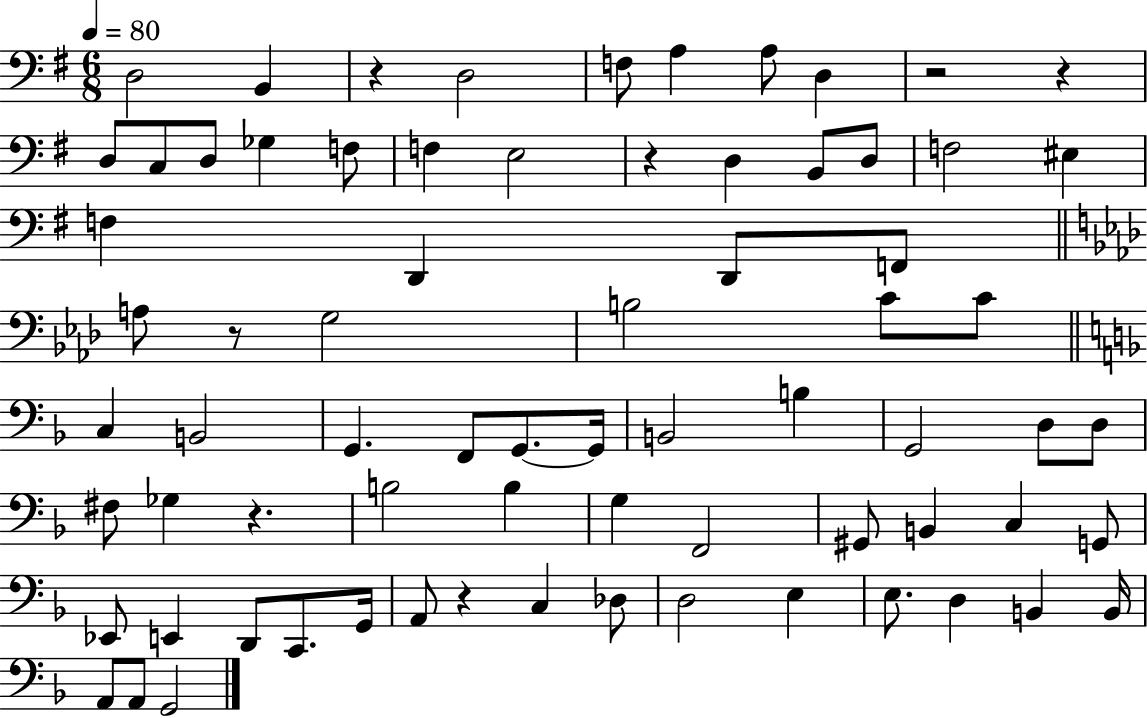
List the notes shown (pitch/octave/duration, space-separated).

D3/h B2/q R/q D3/h F3/e A3/q A3/e D3/q R/h R/q D3/e C3/e D3/e Gb3/q F3/e F3/q E3/h R/q D3/q B2/e D3/e F3/h E#3/q F3/q D2/q D2/e F2/e A3/e R/e G3/h B3/h C4/e C4/e C3/q B2/h G2/q. F2/e G2/e. G2/s B2/h B3/q G2/h D3/e D3/e F#3/e Gb3/q R/q. B3/h B3/q G3/q F2/h G#2/e B2/q C3/q G2/e Eb2/e E2/q D2/e C2/e. G2/s A2/e R/q C3/q Db3/e D3/h E3/q E3/e. D3/q B2/q B2/s A2/e A2/e G2/h